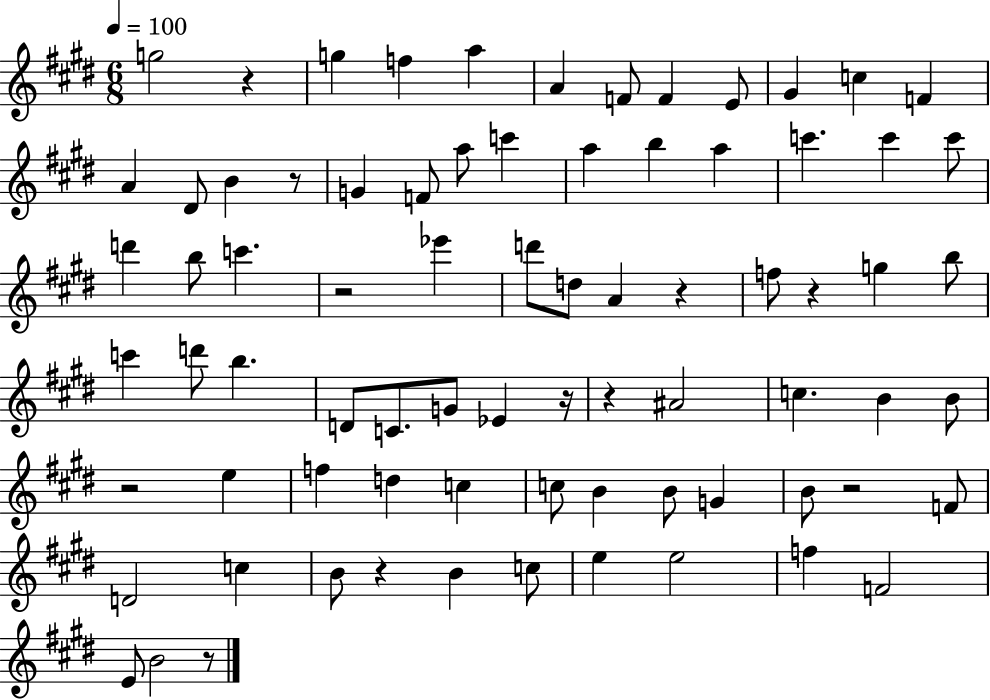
G5/h R/q G5/q F5/q A5/q A4/q F4/e F4/q E4/e G#4/q C5/q F4/q A4/q D#4/e B4/q R/e G4/q F4/e A5/e C6/q A5/q B5/q A5/q C6/q. C6/q C6/e D6/q B5/e C6/q. R/h Eb6/q D6/e D5/e A4/q R/q F5/e R/q G5/q B5/e C6/q D6/e B5/q. D4/e C4/e. G4/e Eb4/q R/s R/q A#4/h C5/q. B4/q B4/e R/h E5/q F5/q D5/q C5/q C5/e B4/q B4/e G4/q B4/e R/h F4/e D4/h C5/q B4/e R/q B4/q C5/e E5/q E5/h F5/q F4/h E4/e B4/h R/e